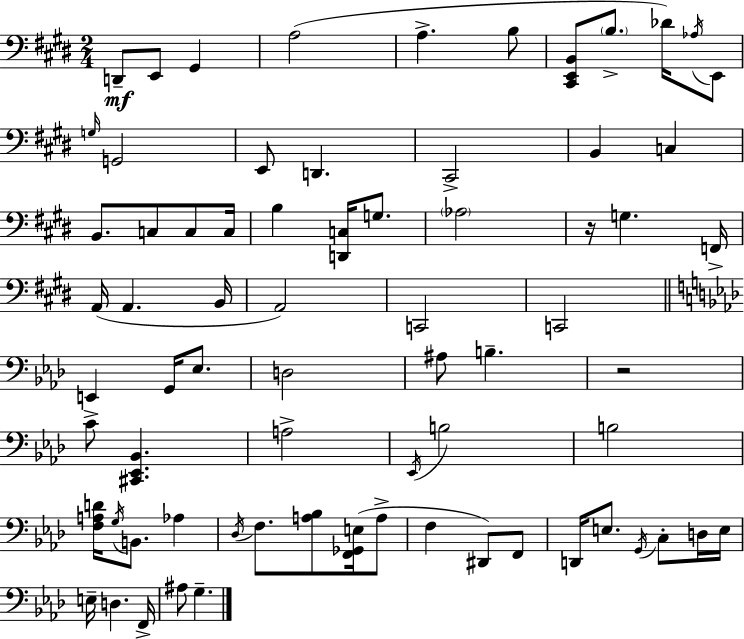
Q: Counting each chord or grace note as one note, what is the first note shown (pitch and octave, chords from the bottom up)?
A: D2